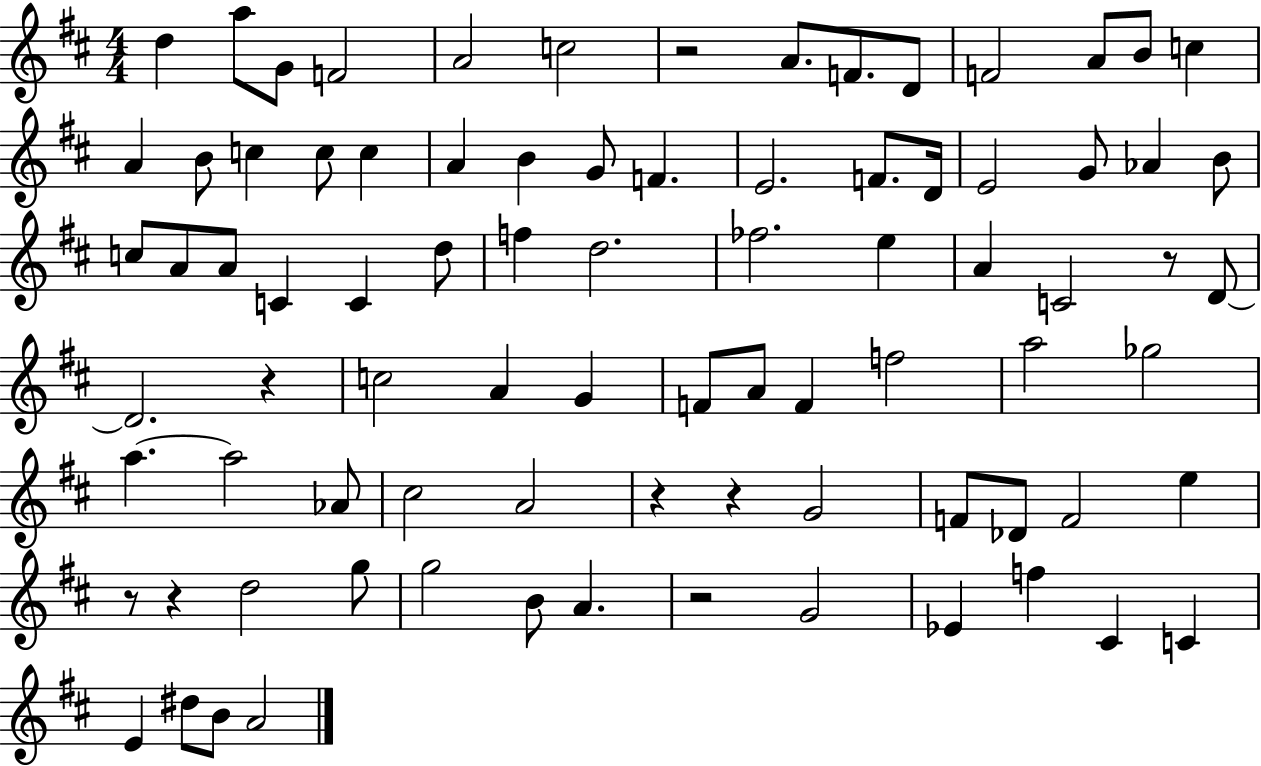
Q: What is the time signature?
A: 4/4